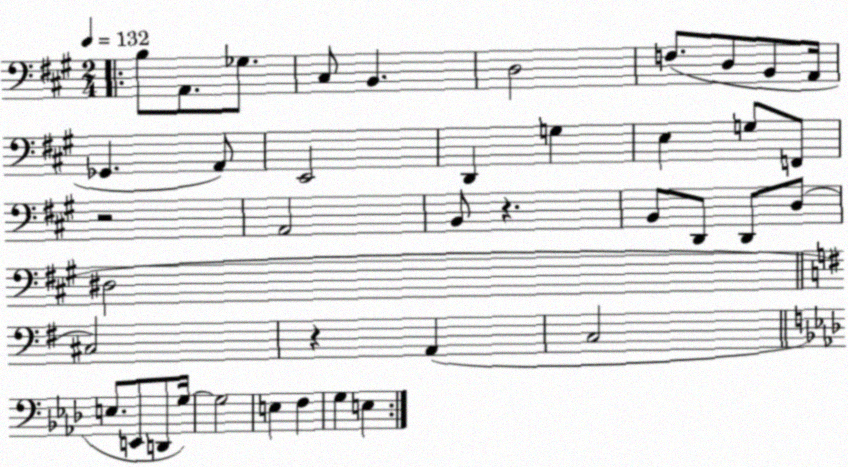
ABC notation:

X:1
T:
M:2/4
L:1/8
Q:1/4=132
K:A clef=bass
|: B, A,,3/2 _G,3/2 | C, B,,3 | D,4 | (=F,3/2 D, B,, A,,/2 |
_G,,3 A,,) | E,,4 | D,,2 =G,2 | E,2 =G, =F,, |
z4 | A,,4 | B,, z3 | B,, D,, D,, (D, |
^D,4 ||
K:Em clef=bass
^C,4) | z2 (A,,2 | C,4 ||
K:Fm clef=bass
=E,3/2 =E,, =D,, G,/2-) | G,4 | =E,2 F,2 | G,2 =E,2 :|